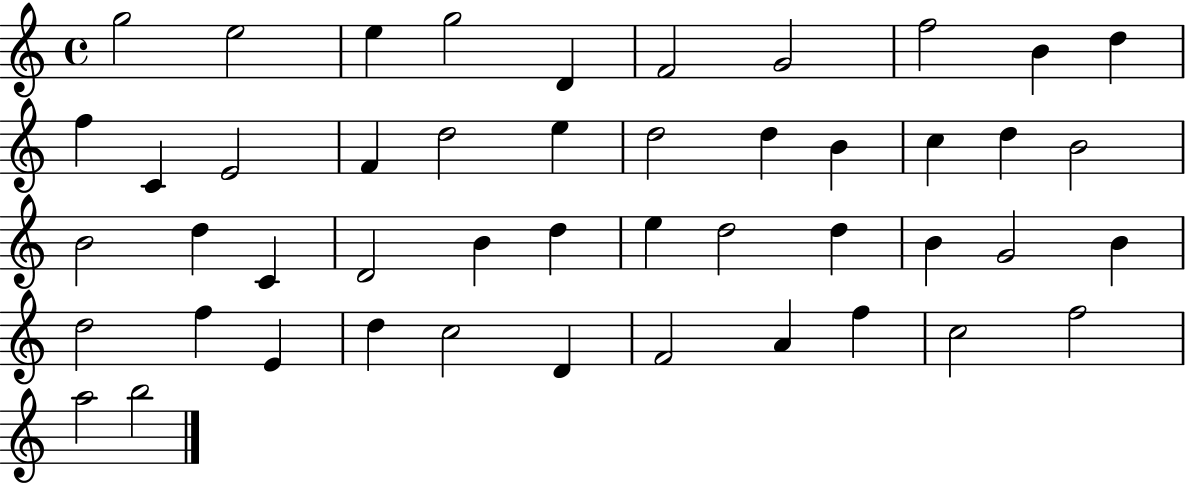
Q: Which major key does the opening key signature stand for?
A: C major